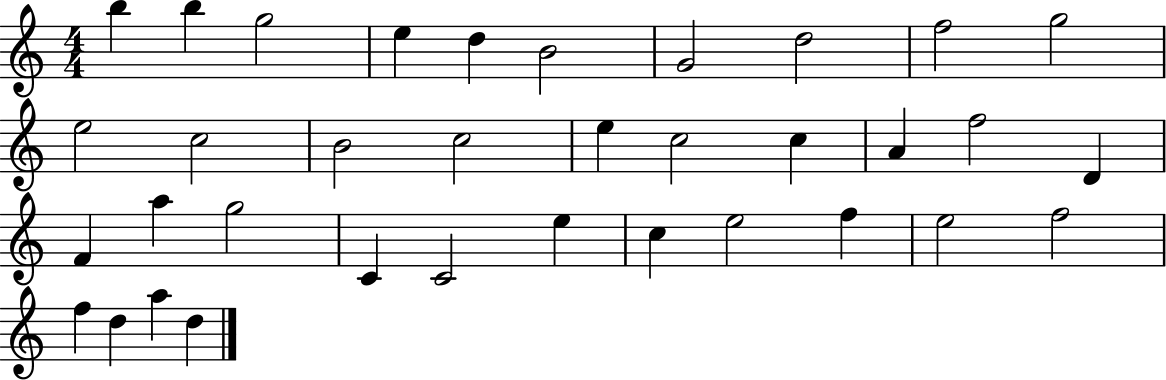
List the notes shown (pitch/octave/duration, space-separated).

B5/q B5/q G5/h E5/q D5/q B4/h G4/h D5/h F5/h G5/h E5/h C5/h B4/h C5/h E5/q C5/h C5/q A4/q F5/h D4/q F4/q A5/q G5/h C4/q C4/h E5/q C5/q E5/h F5/q E5/h F5/h F5/q D5/q A5/q D5/q